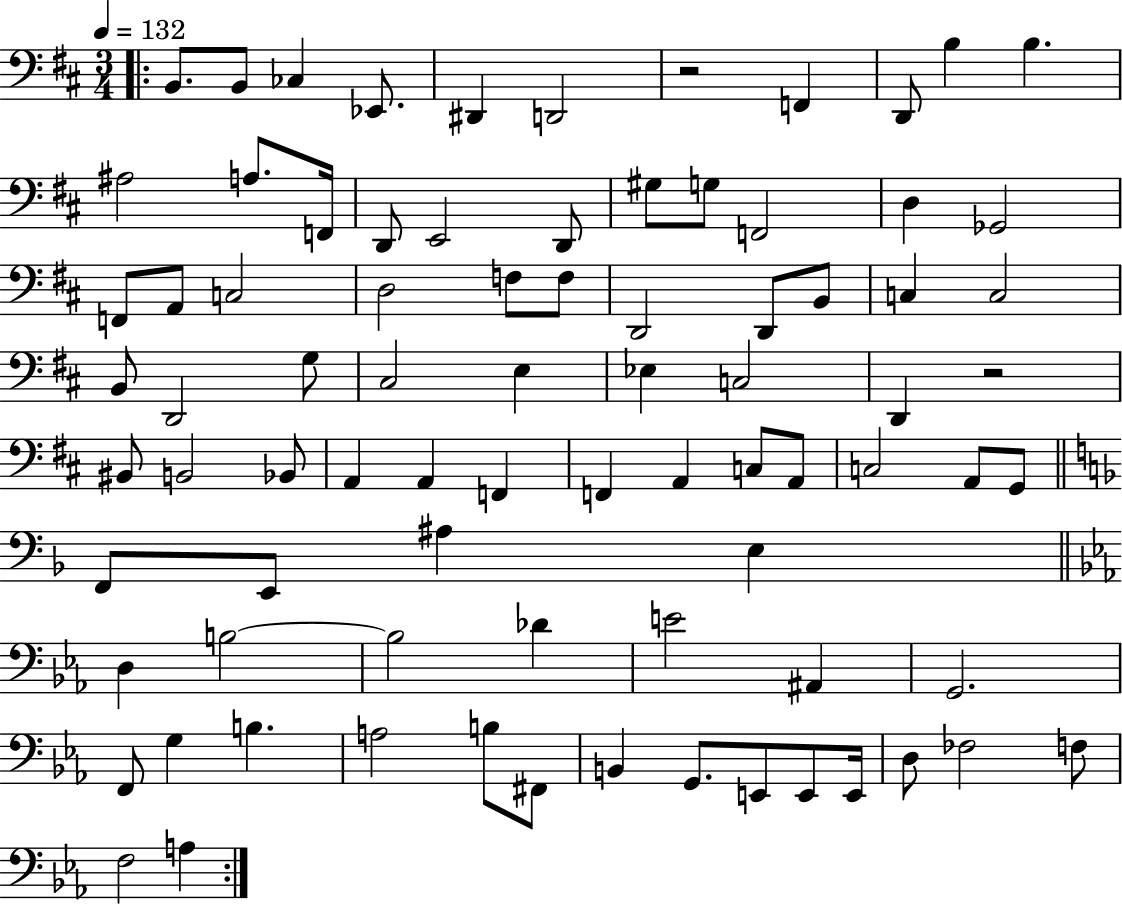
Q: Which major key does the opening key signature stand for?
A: D major